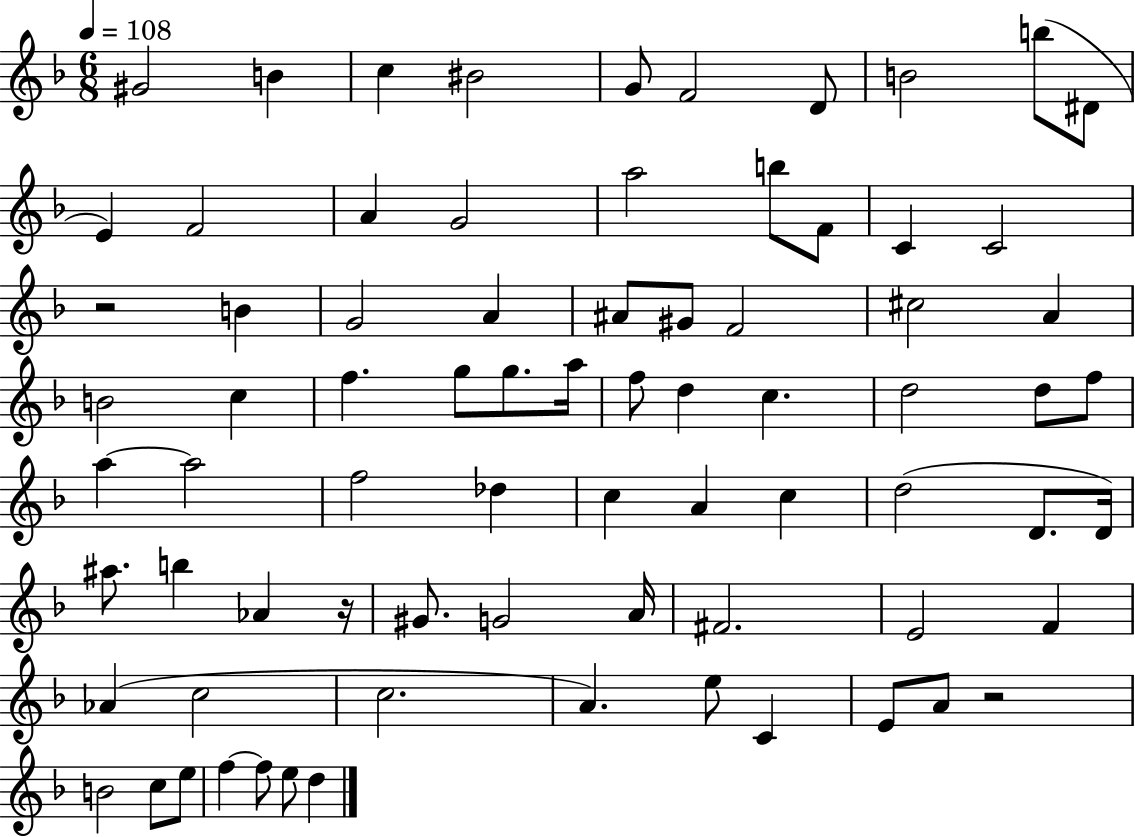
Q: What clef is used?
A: treble